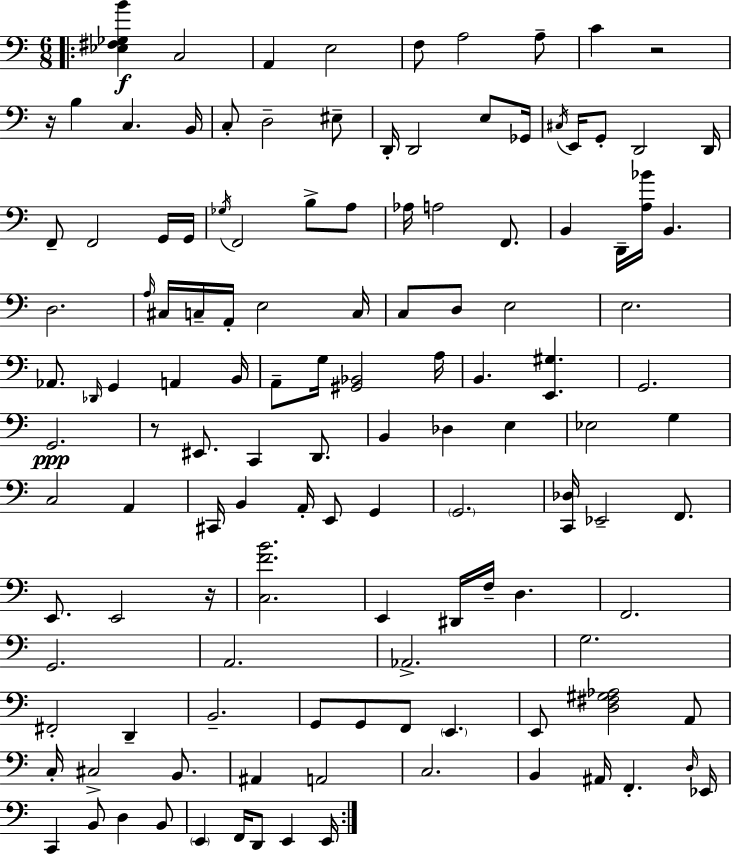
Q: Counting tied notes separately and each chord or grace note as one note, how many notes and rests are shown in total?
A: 127